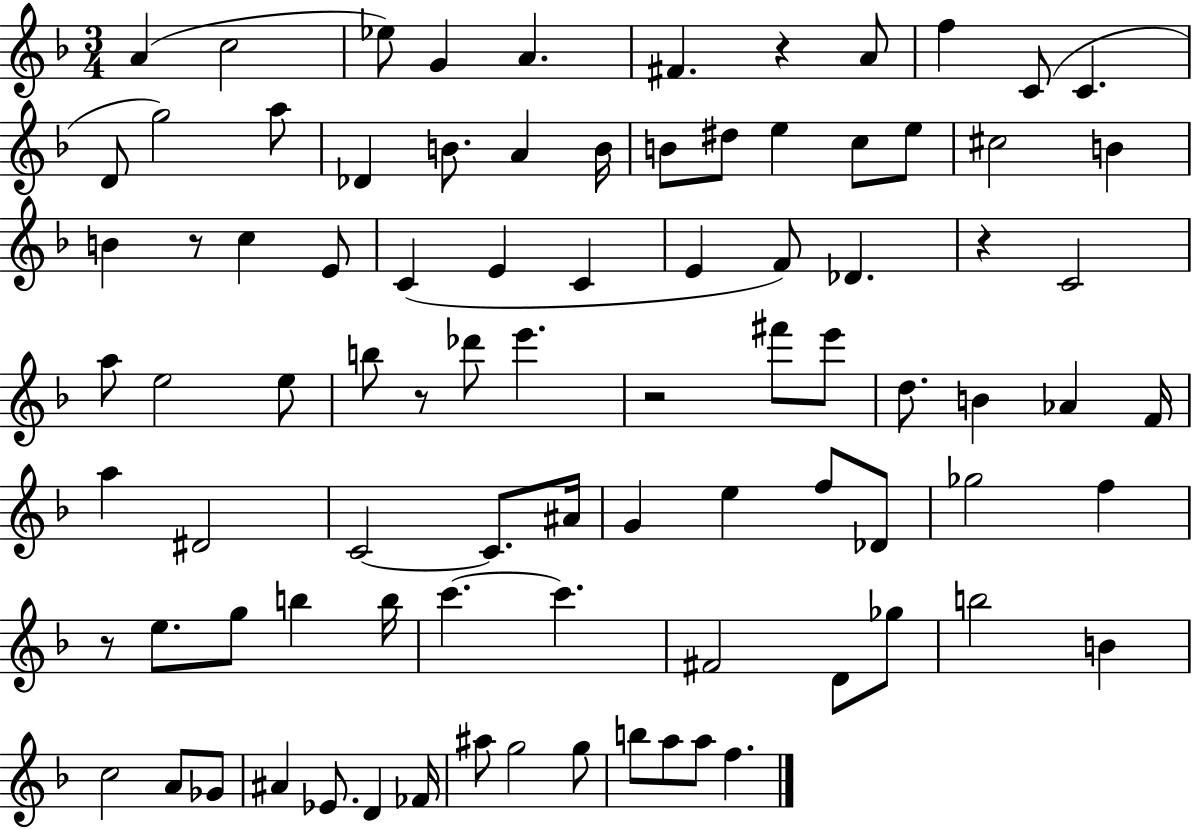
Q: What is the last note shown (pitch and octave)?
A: F5